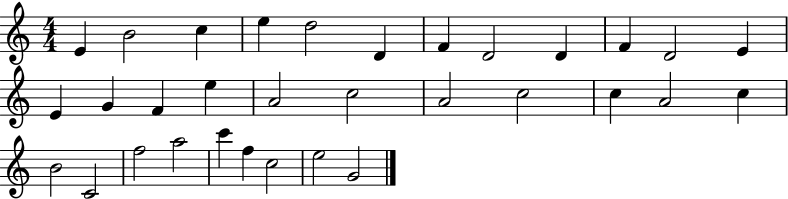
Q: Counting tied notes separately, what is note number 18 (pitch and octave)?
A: C5